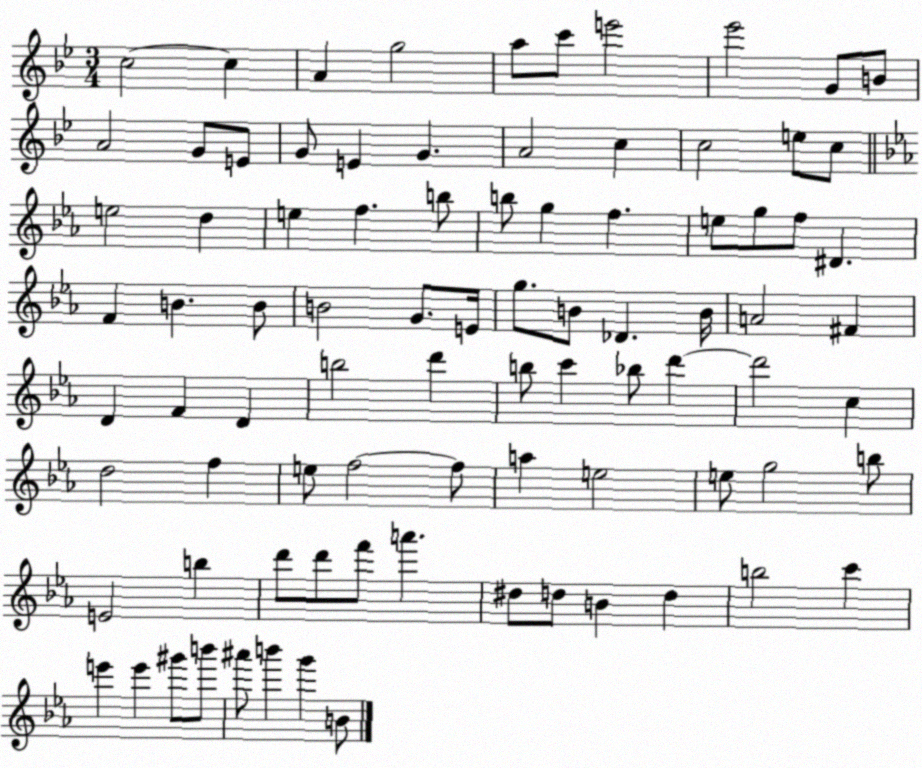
X:1
T:
M:3/4
L:1/8
K:Bb
c4- c2 | A2 g4 | a c' =e'4 | e'4 G =B |
A4 G =E | G =E2 G3 | A4 c2 | c4 =e c ||
K:Cm
=e4 d2 | =e2 f3 =b | =b g2 f3 | =e g f ^D3 |
F2 =B3 =B | =B4 G3/2 =E/2 | g3/2 =B _D3 =B/2 | =A4 ^F2 |
D2 F2 D2 | =b4 d'2 | =b c'2 _b d'2- | d'4 c2 |
d4 f2 | =e f4- f | =a2 =e4 | =e g4 =b |
=E4 =b2 | d' d' f' =a'3 | ^d =d =B2 =d2 | =b4 c'2 |
=e'2 =e'2 ^g' =b' | ^a' =b'2 g'2 =B |]